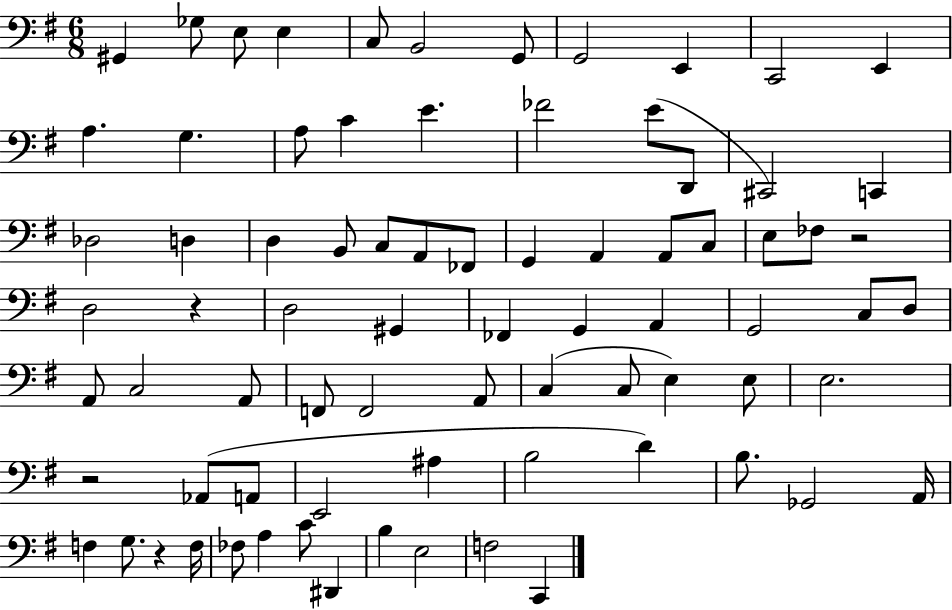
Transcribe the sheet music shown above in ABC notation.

X:1
T:
M:6/8
L:1/8
K:G clef=bass
^G,,2 _G, E, E,2 | C, B,,4 G,, | G,,4 E,,2 | C,,4 E,,2 |
A,3 G,3 | A, C2 E3 | _F4 (E D,, | ^C,,4) =C,,2 |
_D,4 =D,2 | D,2 B,, C, A,, _F,, | G,,2 A,,2 A,, C, | E, _F, z4 |
D,4 z2 | D,4 ^G,,2 | _F,,2 G,,2 A,,2 | G,,4 C, D, |
A,, C,4 A,, | =F,, =F,,4 A,, | (C,2 C, E,2) E, | E,6 |
z4 (_A,, =A,, | E,,4 ^A,2 | B,4 D2) | B,3/2 _G,,4 A,,/2 |
=F,2 G,3/2 z2 =F,/2 | _F, A,2 C ^D,,2 | B,2 E,4 | =F,4 C,,2 |]